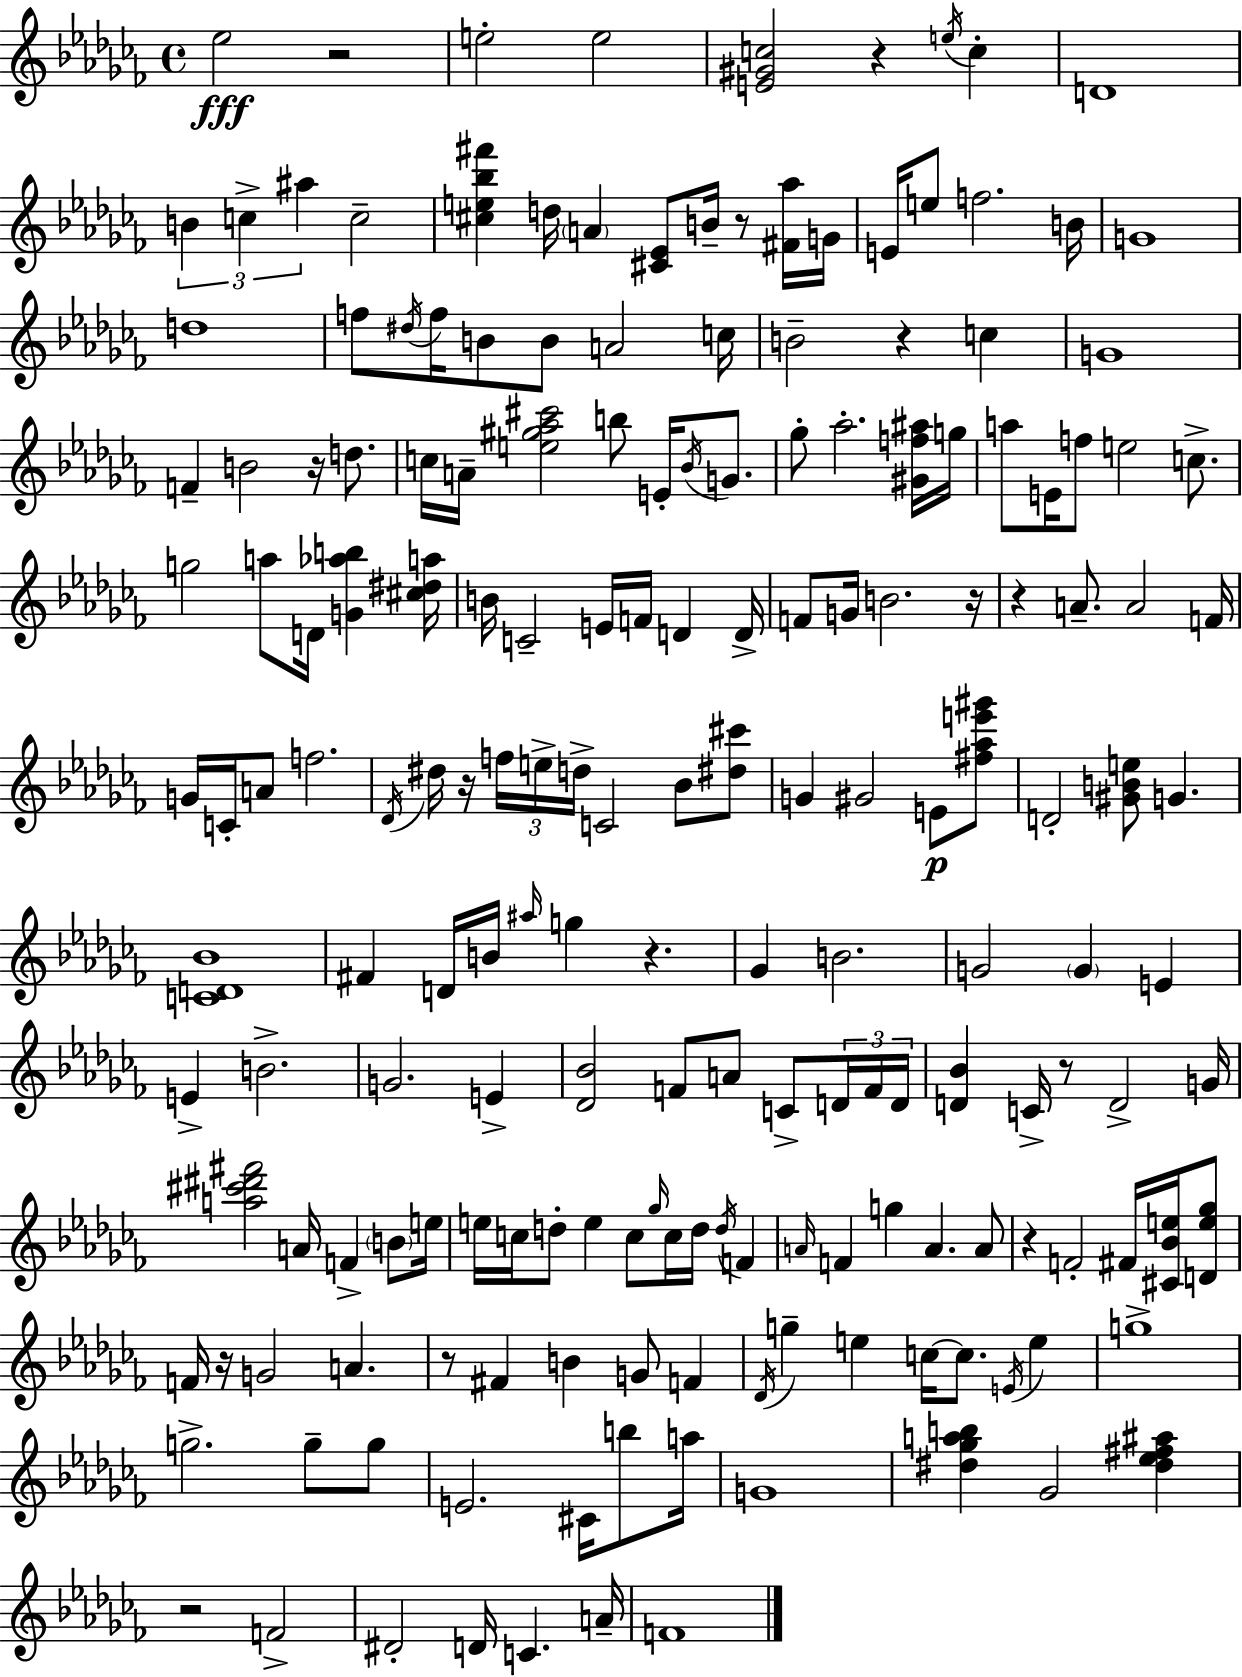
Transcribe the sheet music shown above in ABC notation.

X:1
T:
M:C
L:1/8
K:Abm
!fff!e4 z4 | .=e4 =e4 | [=E^G=c]4 z2 {/=e/2} .=c2 | =D8 |
(3=B2 !accent!=c2 ^a2 !tenuto!=c4 | [^c=eb^f']2 =d/2 =A2 [^C_E] !tenuto!=B/2 z [^F_a]/2 =G/2 | =E/2 =e =f6 =B/2 | =G8 |
=d8 | =f {/^d/2} =f/2 =B =B =A4 =c/2 | !tenuto!=B4 z2 =c2 | =G8 |
!tenuto!=F2 =B4 z/2 =d3/2 | =c/2 !tenuto!=A/2 [=e^g_a^c']4 =b .=E/2 {/_B/2} =G3/2 | .g .a6 [^G=f^a]/2 =g/2 | =a =E/2 =f =e4 !accent!=c3/2 |
=g4 =a =D/2 [=G_a=b]2 [^c^d=a]/2 | =B/2 !tenuto!=C4 =E/2 =F/2 =D2 !accent!=D/2 | =F =G/2 =B6 z/2 | z2 !tenuto!=A3/2 =A4 =F/2 |
=G/2 .=C/2 =A =f6 | {/D/2} ^d/2 z/2 (3=f/2 !accent!=e/2 !accent!=d/2 =C4 B [^d^c'] | =G2 ^G4 !p!=E [^fa=e'^g'] | .=D4 [^G=B=e] =G3 |
[=C=DB]8 | ^F2 =D/2 =B/2 {^a/2} =g2 z3 | G2 =B6 | =G4 =G2 =E2 |
!accent!=E2 !accent!=B6 | =G6 !accent!=E2 | [DB]4 =F =A !accent!=C (3=D/2 =F/2 =D/2 | [=DB]2 !accent!=C/2 z !accent!=D4 =G/2 |
[=a^c'^d'^f']4 =A/2 !accent!=F2 =B =e/2 | =e/2 =c/2 .=d =e2 =c {g/2} =c/2 =d/2 {/=d/2} =F2 | {=A/2} =F2 =g2 =A3 =A | z2 .=F4 ^F/2 [^CB=e]/2 [=D=eg] |
=F/2 z/2 =G4 =A3 | z ^F2 =B2 =G =F2 | {/D/2} !tenuto!=g2 =e2 =c/2- =c3/2 {/=E/2} =e2 | !accent!=g8 |
!accent!=g6 !tenuto!=g =g | =E6 ^C/2 =b =a/2 | =G8 | [^dg=a=b]2 G4 [^de^f^a]2 |
z4 !accent!=F4 | .^D4 =D/2 =C3 !tenuto!=A/2 | =F8 |]